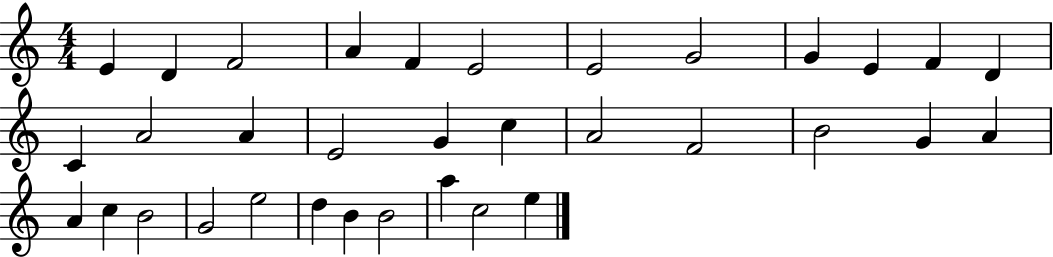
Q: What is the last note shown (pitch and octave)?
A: E5